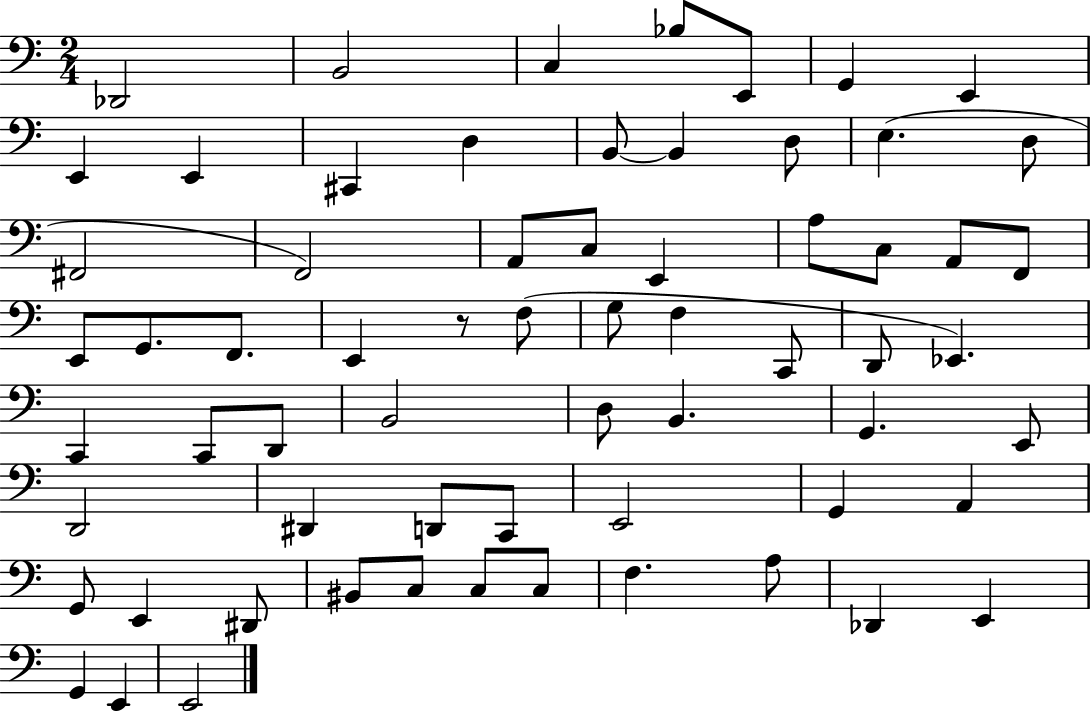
X:1
T:
M:2/4
L:1/8
K:C clef=bass
_D,,4 | B,,4 | C,2 _B, E,, | G,,2 E,,2 |
E,,2 E,,2 | ^C,,2 D,2 | B,,- B,,2 D, | (E,3 D, |
^F,,4 | F,,4) | A,, C, E,,2 | A, C, A,, F,, |
E,, G,,3/2 F,,3/2 | E,,2 z (F, | G, F,2 C,, | D,, _E,,3) |
C,,2 C,, D,, | B,,4 | D, B,,3 | G,,3 E,, |
D,,4 | ^D,,2 =D,, C,, | E,,4 | G,,2 A,,2 |
G,, E,,2 ^D,, | ^B,, C, C, C, | F,3 A, | _D,,2 E,,2 |
G,,2 E,,2 | E,,4 |]